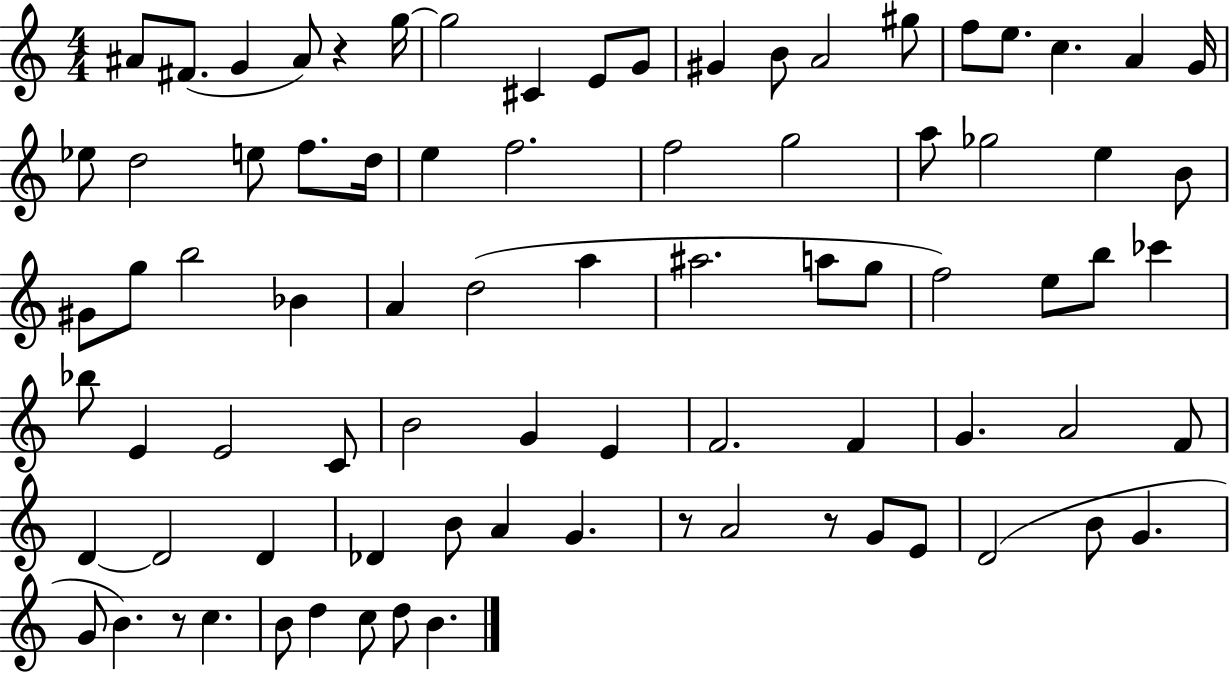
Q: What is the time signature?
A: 4/4